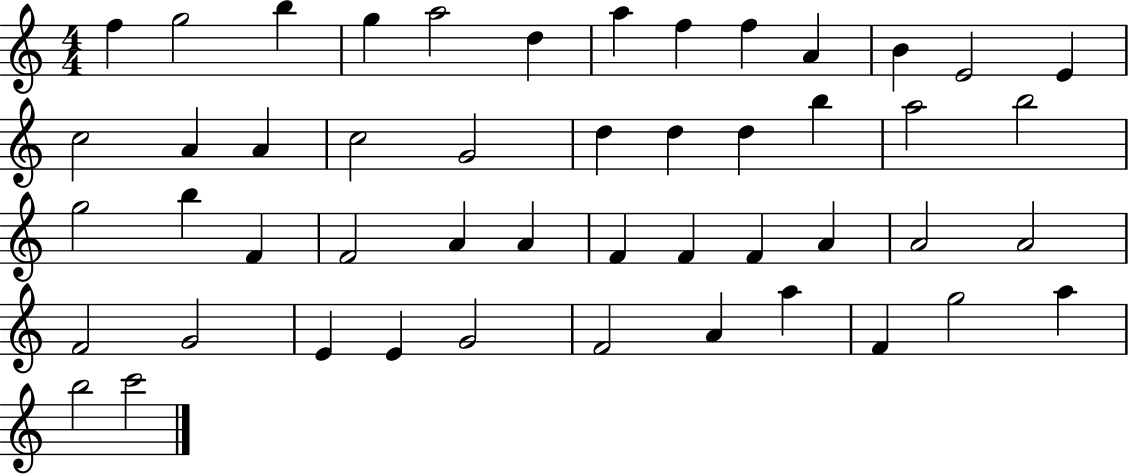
X:1
T:
M:4/4
L:1/8
K:C
f2 g4 b2 | g2 a4 d2 | a2 f2 f2 A2 | B2 E4 E2 |
c4 A2 A2 | c4 G4 | d2 d2 d2 b2 | a4 b4 |
g4 b2 F2 | F4 A2 A2 | F2 F2 F2 A2 | A4 A4 |
F4 G4 | E2 E2 G4 | F4 A2 a2 | F2 g4 a2 |
b4 c'4 |]